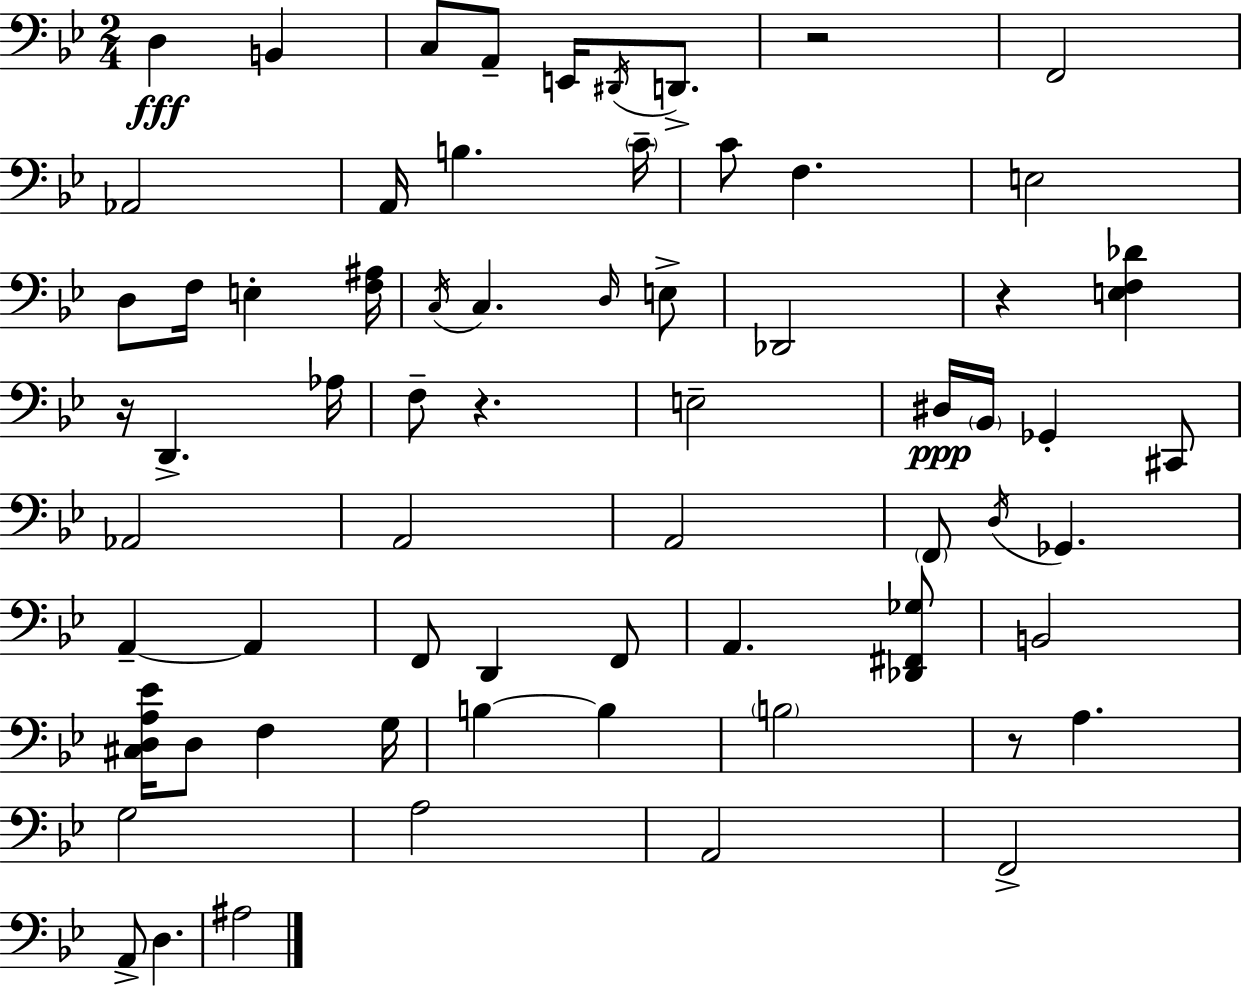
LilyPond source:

{
  \clef bass
  \numericTimeSignature
  \time 2/4
  \key bes \major
  d4\fff b,4 | c8 a,8-- e,16 \acciaccatura { dis,16 } d,8.-> | r2 | f,2 | \break aes,2 | a,16 b4. \parenthesize c'16-- | c'8 f4. | e2 | \break d8 f16 e4-. <f ais>16 | \acciaccatura { c16 } c4. \grace { d16 } e8-> | des,2 | r4 <e f des'>4 | \break r16 d,4.-> aes16 | f8-- r4. | e2-- | dis16\ppp \parenthesize bes,16 ges,4-. cis,8 | \break aes,2 | a,2 | a,2 | \parenthesize f,8 \acciaccatura { d16 } ges,4. | \break a,4--~ a,4 | f,8 d,4 f,8 | a,4. <des, fis, ges>8 | b,2 | \break <cis d a ees'>16 d8 f4 g16 | b4~ b4 | \parenthesize b2 | r8 a4. | \break g2 | a2 | a,2 | f,2-> | \break a,8-> d4. | ais2 | \bar "|."
}